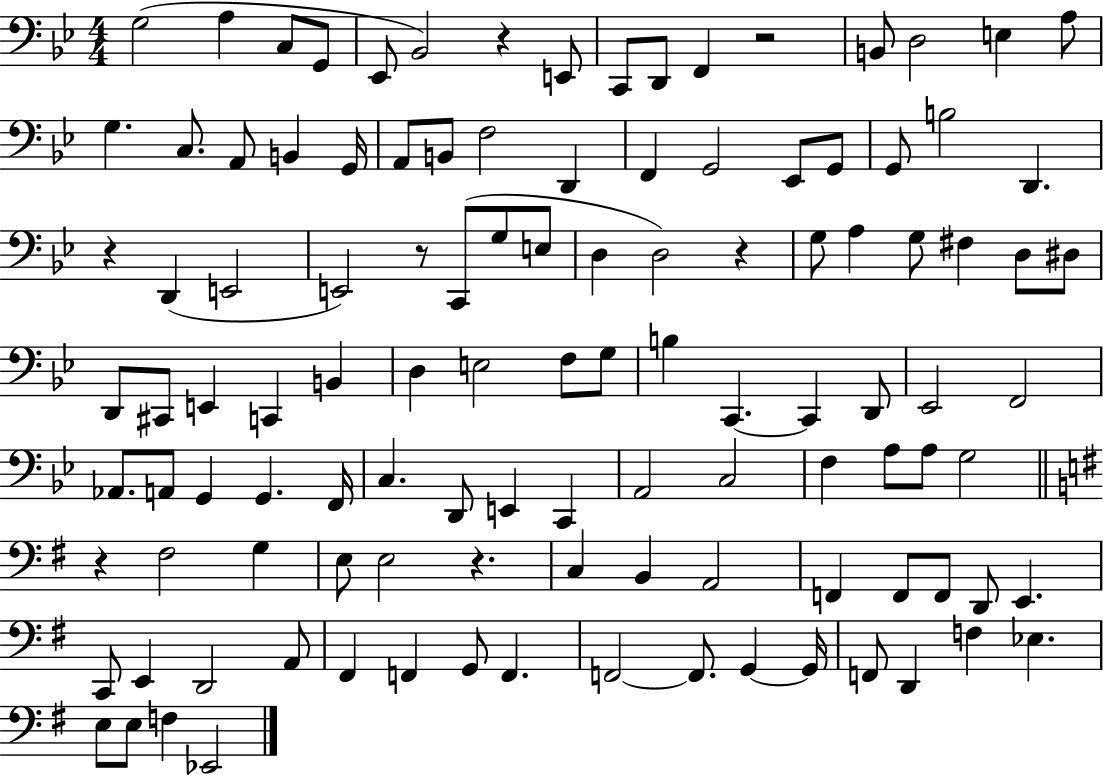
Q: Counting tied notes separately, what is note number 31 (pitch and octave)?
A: D2